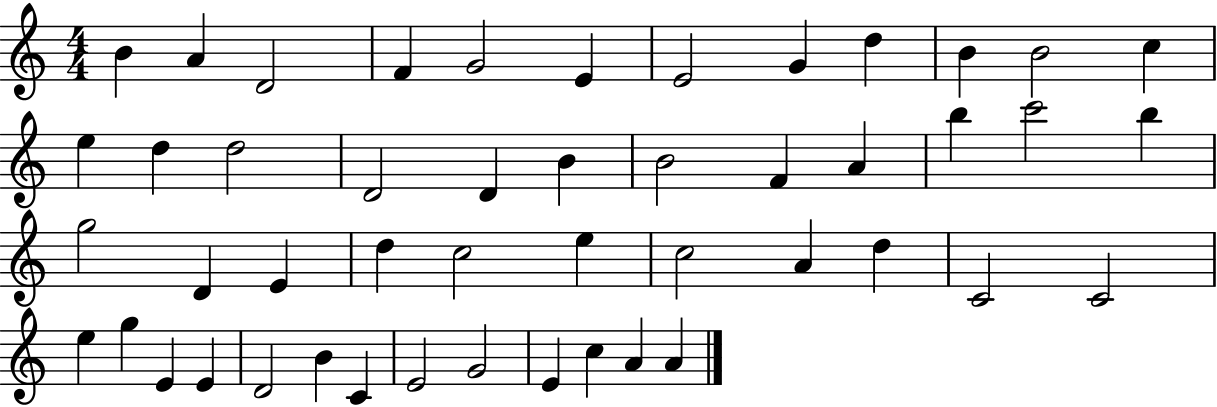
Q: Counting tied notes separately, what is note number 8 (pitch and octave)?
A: G4